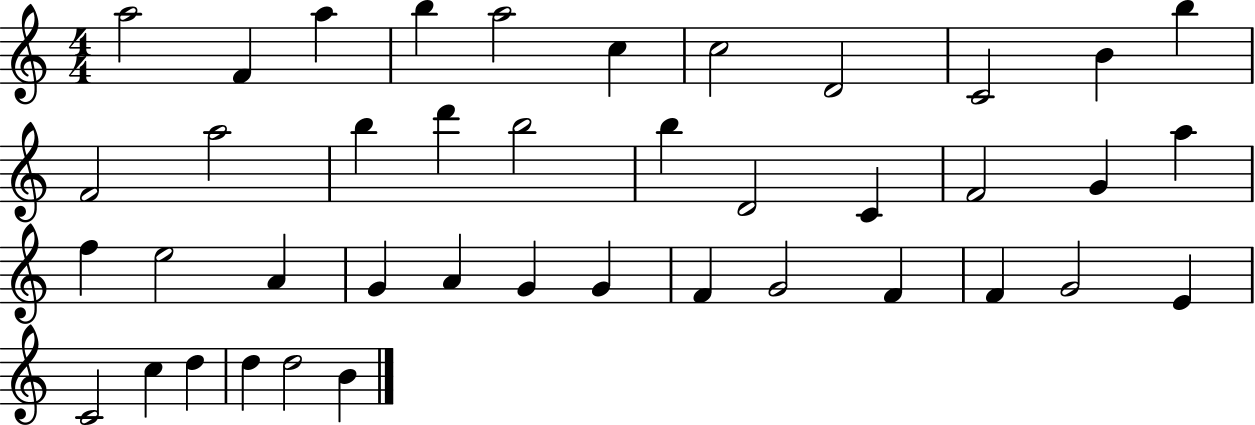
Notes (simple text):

A5/h F4/q A5/q B5/q A5/h C5/q C5/h D4/h C4/h B4/q B5/q F4/h A5/h B5/q D6/q B5/h B5/q D4/h C4/q F4/h G4/q A5/q F5/q E5/h A4/q G4/q A4/q G4/q G4/q F4/q G4/h F4/q F4/q G4/h E4/q C4/h C5/q D5/q D5/q D5/h B4/q